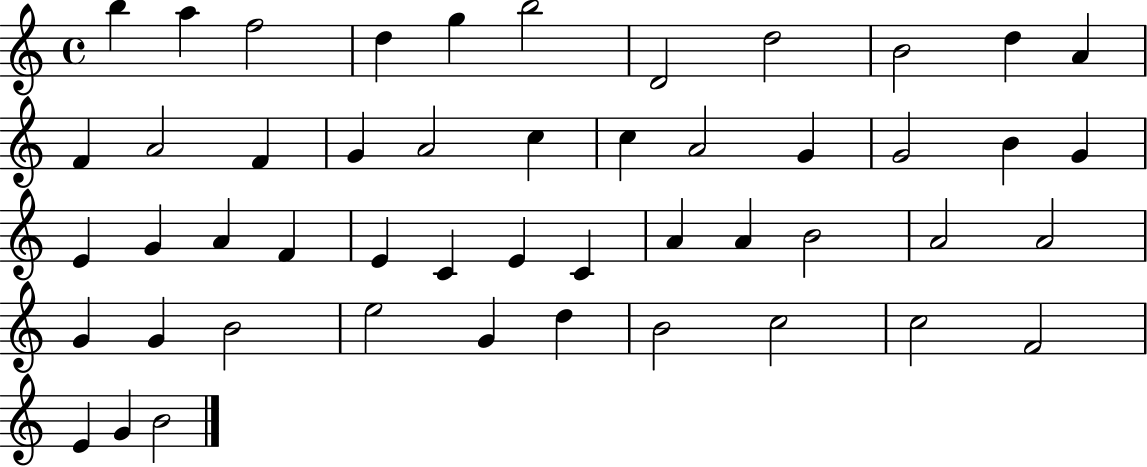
X:1
T:
M:C
L:1/8
K:C
b2 a2 f4 | d2 g2 b4 | D4 d4 | B4 d2 A2 |
F2 A4 F2 | G2 A4 c2 | c2 A4 G2 | G4 B2 G2 |
E2 G2 A2 F2 | E2 C2 E2 C2 | A2 A2 B4 | A4 A4 |
G2 G2 B4 | e4 G2 d2 | B4 c4 | c4 F4 |
E2 G2 B4 |]